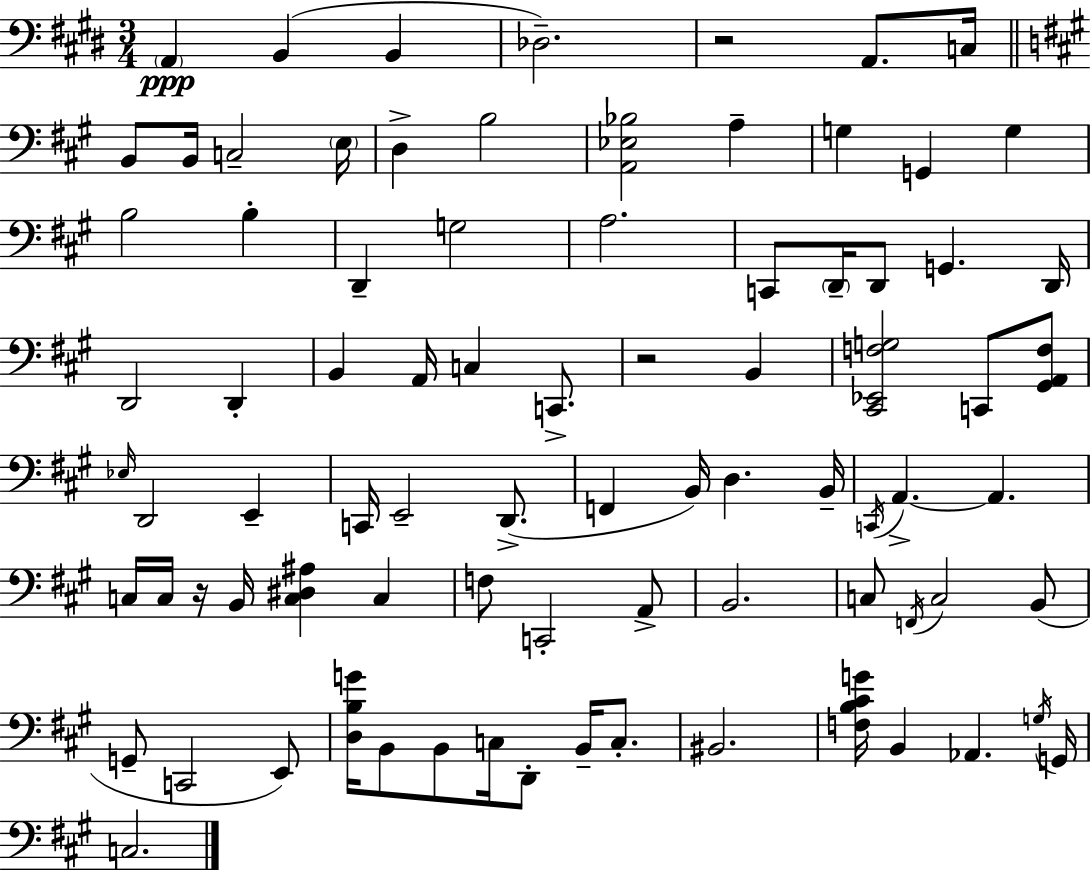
X:1
T:
M:3/4
L:1/8
K:E clef=bass
!ppp!A,,2 (B,,2 B,,2 | !tenuto!_D,6) | z4 A,,3/2 =C,/2 ||
K:A clef=bass
B,, B,,/2 !tenuto!=C,4 E,/2 | !accent!D,2 B,4 | [A,,_E,_B,]4 !tenuto!A,2 | =G,2 =G,,2 =G,2 |
B,4 .B,2 | !tenuto!D,,2 =G,4 | A,6 | =C,, !tenuto!D,,/2 D,, =G,,3 D,,/2 |
D,,4 .D,,2 | B,,2 A,,/2 =C,2 !accent!=C,,3/2 | z4 B,,2 | [C,,_E,,=F,=G,]4 =C,, [^G,,A,,=F,] |
{_E,/2} D,,4 !tenuto!=E,,2 | =C,,/2 !tenuto!E,,4 (!accent!D,,3/2 | =F,,2 B,,/2) D,3 !tenuto!B,,/2 | {/=C,,/2} !accent!A,,3- A,,3 |
=C,/2 =C,/2 z/2 B,,/2 [=C,^D,^A,]2 =C,2 | =F, .=C,,4 !accent!A,, | B,,6 | =C, {/=F,,/2} =C,4 (B,, |
!tenuto!=G,, =C,,4 E,,) | [D,B,=G]/2 B,, B,, =C,/2 .D,, !tenuto!B,,/2 .=C,3/2 | ^B,,6 | [=F,B,C=G]/2 B,,2 _A,,3 {/=G,/2} =G,,/2 |
=C,6 |]